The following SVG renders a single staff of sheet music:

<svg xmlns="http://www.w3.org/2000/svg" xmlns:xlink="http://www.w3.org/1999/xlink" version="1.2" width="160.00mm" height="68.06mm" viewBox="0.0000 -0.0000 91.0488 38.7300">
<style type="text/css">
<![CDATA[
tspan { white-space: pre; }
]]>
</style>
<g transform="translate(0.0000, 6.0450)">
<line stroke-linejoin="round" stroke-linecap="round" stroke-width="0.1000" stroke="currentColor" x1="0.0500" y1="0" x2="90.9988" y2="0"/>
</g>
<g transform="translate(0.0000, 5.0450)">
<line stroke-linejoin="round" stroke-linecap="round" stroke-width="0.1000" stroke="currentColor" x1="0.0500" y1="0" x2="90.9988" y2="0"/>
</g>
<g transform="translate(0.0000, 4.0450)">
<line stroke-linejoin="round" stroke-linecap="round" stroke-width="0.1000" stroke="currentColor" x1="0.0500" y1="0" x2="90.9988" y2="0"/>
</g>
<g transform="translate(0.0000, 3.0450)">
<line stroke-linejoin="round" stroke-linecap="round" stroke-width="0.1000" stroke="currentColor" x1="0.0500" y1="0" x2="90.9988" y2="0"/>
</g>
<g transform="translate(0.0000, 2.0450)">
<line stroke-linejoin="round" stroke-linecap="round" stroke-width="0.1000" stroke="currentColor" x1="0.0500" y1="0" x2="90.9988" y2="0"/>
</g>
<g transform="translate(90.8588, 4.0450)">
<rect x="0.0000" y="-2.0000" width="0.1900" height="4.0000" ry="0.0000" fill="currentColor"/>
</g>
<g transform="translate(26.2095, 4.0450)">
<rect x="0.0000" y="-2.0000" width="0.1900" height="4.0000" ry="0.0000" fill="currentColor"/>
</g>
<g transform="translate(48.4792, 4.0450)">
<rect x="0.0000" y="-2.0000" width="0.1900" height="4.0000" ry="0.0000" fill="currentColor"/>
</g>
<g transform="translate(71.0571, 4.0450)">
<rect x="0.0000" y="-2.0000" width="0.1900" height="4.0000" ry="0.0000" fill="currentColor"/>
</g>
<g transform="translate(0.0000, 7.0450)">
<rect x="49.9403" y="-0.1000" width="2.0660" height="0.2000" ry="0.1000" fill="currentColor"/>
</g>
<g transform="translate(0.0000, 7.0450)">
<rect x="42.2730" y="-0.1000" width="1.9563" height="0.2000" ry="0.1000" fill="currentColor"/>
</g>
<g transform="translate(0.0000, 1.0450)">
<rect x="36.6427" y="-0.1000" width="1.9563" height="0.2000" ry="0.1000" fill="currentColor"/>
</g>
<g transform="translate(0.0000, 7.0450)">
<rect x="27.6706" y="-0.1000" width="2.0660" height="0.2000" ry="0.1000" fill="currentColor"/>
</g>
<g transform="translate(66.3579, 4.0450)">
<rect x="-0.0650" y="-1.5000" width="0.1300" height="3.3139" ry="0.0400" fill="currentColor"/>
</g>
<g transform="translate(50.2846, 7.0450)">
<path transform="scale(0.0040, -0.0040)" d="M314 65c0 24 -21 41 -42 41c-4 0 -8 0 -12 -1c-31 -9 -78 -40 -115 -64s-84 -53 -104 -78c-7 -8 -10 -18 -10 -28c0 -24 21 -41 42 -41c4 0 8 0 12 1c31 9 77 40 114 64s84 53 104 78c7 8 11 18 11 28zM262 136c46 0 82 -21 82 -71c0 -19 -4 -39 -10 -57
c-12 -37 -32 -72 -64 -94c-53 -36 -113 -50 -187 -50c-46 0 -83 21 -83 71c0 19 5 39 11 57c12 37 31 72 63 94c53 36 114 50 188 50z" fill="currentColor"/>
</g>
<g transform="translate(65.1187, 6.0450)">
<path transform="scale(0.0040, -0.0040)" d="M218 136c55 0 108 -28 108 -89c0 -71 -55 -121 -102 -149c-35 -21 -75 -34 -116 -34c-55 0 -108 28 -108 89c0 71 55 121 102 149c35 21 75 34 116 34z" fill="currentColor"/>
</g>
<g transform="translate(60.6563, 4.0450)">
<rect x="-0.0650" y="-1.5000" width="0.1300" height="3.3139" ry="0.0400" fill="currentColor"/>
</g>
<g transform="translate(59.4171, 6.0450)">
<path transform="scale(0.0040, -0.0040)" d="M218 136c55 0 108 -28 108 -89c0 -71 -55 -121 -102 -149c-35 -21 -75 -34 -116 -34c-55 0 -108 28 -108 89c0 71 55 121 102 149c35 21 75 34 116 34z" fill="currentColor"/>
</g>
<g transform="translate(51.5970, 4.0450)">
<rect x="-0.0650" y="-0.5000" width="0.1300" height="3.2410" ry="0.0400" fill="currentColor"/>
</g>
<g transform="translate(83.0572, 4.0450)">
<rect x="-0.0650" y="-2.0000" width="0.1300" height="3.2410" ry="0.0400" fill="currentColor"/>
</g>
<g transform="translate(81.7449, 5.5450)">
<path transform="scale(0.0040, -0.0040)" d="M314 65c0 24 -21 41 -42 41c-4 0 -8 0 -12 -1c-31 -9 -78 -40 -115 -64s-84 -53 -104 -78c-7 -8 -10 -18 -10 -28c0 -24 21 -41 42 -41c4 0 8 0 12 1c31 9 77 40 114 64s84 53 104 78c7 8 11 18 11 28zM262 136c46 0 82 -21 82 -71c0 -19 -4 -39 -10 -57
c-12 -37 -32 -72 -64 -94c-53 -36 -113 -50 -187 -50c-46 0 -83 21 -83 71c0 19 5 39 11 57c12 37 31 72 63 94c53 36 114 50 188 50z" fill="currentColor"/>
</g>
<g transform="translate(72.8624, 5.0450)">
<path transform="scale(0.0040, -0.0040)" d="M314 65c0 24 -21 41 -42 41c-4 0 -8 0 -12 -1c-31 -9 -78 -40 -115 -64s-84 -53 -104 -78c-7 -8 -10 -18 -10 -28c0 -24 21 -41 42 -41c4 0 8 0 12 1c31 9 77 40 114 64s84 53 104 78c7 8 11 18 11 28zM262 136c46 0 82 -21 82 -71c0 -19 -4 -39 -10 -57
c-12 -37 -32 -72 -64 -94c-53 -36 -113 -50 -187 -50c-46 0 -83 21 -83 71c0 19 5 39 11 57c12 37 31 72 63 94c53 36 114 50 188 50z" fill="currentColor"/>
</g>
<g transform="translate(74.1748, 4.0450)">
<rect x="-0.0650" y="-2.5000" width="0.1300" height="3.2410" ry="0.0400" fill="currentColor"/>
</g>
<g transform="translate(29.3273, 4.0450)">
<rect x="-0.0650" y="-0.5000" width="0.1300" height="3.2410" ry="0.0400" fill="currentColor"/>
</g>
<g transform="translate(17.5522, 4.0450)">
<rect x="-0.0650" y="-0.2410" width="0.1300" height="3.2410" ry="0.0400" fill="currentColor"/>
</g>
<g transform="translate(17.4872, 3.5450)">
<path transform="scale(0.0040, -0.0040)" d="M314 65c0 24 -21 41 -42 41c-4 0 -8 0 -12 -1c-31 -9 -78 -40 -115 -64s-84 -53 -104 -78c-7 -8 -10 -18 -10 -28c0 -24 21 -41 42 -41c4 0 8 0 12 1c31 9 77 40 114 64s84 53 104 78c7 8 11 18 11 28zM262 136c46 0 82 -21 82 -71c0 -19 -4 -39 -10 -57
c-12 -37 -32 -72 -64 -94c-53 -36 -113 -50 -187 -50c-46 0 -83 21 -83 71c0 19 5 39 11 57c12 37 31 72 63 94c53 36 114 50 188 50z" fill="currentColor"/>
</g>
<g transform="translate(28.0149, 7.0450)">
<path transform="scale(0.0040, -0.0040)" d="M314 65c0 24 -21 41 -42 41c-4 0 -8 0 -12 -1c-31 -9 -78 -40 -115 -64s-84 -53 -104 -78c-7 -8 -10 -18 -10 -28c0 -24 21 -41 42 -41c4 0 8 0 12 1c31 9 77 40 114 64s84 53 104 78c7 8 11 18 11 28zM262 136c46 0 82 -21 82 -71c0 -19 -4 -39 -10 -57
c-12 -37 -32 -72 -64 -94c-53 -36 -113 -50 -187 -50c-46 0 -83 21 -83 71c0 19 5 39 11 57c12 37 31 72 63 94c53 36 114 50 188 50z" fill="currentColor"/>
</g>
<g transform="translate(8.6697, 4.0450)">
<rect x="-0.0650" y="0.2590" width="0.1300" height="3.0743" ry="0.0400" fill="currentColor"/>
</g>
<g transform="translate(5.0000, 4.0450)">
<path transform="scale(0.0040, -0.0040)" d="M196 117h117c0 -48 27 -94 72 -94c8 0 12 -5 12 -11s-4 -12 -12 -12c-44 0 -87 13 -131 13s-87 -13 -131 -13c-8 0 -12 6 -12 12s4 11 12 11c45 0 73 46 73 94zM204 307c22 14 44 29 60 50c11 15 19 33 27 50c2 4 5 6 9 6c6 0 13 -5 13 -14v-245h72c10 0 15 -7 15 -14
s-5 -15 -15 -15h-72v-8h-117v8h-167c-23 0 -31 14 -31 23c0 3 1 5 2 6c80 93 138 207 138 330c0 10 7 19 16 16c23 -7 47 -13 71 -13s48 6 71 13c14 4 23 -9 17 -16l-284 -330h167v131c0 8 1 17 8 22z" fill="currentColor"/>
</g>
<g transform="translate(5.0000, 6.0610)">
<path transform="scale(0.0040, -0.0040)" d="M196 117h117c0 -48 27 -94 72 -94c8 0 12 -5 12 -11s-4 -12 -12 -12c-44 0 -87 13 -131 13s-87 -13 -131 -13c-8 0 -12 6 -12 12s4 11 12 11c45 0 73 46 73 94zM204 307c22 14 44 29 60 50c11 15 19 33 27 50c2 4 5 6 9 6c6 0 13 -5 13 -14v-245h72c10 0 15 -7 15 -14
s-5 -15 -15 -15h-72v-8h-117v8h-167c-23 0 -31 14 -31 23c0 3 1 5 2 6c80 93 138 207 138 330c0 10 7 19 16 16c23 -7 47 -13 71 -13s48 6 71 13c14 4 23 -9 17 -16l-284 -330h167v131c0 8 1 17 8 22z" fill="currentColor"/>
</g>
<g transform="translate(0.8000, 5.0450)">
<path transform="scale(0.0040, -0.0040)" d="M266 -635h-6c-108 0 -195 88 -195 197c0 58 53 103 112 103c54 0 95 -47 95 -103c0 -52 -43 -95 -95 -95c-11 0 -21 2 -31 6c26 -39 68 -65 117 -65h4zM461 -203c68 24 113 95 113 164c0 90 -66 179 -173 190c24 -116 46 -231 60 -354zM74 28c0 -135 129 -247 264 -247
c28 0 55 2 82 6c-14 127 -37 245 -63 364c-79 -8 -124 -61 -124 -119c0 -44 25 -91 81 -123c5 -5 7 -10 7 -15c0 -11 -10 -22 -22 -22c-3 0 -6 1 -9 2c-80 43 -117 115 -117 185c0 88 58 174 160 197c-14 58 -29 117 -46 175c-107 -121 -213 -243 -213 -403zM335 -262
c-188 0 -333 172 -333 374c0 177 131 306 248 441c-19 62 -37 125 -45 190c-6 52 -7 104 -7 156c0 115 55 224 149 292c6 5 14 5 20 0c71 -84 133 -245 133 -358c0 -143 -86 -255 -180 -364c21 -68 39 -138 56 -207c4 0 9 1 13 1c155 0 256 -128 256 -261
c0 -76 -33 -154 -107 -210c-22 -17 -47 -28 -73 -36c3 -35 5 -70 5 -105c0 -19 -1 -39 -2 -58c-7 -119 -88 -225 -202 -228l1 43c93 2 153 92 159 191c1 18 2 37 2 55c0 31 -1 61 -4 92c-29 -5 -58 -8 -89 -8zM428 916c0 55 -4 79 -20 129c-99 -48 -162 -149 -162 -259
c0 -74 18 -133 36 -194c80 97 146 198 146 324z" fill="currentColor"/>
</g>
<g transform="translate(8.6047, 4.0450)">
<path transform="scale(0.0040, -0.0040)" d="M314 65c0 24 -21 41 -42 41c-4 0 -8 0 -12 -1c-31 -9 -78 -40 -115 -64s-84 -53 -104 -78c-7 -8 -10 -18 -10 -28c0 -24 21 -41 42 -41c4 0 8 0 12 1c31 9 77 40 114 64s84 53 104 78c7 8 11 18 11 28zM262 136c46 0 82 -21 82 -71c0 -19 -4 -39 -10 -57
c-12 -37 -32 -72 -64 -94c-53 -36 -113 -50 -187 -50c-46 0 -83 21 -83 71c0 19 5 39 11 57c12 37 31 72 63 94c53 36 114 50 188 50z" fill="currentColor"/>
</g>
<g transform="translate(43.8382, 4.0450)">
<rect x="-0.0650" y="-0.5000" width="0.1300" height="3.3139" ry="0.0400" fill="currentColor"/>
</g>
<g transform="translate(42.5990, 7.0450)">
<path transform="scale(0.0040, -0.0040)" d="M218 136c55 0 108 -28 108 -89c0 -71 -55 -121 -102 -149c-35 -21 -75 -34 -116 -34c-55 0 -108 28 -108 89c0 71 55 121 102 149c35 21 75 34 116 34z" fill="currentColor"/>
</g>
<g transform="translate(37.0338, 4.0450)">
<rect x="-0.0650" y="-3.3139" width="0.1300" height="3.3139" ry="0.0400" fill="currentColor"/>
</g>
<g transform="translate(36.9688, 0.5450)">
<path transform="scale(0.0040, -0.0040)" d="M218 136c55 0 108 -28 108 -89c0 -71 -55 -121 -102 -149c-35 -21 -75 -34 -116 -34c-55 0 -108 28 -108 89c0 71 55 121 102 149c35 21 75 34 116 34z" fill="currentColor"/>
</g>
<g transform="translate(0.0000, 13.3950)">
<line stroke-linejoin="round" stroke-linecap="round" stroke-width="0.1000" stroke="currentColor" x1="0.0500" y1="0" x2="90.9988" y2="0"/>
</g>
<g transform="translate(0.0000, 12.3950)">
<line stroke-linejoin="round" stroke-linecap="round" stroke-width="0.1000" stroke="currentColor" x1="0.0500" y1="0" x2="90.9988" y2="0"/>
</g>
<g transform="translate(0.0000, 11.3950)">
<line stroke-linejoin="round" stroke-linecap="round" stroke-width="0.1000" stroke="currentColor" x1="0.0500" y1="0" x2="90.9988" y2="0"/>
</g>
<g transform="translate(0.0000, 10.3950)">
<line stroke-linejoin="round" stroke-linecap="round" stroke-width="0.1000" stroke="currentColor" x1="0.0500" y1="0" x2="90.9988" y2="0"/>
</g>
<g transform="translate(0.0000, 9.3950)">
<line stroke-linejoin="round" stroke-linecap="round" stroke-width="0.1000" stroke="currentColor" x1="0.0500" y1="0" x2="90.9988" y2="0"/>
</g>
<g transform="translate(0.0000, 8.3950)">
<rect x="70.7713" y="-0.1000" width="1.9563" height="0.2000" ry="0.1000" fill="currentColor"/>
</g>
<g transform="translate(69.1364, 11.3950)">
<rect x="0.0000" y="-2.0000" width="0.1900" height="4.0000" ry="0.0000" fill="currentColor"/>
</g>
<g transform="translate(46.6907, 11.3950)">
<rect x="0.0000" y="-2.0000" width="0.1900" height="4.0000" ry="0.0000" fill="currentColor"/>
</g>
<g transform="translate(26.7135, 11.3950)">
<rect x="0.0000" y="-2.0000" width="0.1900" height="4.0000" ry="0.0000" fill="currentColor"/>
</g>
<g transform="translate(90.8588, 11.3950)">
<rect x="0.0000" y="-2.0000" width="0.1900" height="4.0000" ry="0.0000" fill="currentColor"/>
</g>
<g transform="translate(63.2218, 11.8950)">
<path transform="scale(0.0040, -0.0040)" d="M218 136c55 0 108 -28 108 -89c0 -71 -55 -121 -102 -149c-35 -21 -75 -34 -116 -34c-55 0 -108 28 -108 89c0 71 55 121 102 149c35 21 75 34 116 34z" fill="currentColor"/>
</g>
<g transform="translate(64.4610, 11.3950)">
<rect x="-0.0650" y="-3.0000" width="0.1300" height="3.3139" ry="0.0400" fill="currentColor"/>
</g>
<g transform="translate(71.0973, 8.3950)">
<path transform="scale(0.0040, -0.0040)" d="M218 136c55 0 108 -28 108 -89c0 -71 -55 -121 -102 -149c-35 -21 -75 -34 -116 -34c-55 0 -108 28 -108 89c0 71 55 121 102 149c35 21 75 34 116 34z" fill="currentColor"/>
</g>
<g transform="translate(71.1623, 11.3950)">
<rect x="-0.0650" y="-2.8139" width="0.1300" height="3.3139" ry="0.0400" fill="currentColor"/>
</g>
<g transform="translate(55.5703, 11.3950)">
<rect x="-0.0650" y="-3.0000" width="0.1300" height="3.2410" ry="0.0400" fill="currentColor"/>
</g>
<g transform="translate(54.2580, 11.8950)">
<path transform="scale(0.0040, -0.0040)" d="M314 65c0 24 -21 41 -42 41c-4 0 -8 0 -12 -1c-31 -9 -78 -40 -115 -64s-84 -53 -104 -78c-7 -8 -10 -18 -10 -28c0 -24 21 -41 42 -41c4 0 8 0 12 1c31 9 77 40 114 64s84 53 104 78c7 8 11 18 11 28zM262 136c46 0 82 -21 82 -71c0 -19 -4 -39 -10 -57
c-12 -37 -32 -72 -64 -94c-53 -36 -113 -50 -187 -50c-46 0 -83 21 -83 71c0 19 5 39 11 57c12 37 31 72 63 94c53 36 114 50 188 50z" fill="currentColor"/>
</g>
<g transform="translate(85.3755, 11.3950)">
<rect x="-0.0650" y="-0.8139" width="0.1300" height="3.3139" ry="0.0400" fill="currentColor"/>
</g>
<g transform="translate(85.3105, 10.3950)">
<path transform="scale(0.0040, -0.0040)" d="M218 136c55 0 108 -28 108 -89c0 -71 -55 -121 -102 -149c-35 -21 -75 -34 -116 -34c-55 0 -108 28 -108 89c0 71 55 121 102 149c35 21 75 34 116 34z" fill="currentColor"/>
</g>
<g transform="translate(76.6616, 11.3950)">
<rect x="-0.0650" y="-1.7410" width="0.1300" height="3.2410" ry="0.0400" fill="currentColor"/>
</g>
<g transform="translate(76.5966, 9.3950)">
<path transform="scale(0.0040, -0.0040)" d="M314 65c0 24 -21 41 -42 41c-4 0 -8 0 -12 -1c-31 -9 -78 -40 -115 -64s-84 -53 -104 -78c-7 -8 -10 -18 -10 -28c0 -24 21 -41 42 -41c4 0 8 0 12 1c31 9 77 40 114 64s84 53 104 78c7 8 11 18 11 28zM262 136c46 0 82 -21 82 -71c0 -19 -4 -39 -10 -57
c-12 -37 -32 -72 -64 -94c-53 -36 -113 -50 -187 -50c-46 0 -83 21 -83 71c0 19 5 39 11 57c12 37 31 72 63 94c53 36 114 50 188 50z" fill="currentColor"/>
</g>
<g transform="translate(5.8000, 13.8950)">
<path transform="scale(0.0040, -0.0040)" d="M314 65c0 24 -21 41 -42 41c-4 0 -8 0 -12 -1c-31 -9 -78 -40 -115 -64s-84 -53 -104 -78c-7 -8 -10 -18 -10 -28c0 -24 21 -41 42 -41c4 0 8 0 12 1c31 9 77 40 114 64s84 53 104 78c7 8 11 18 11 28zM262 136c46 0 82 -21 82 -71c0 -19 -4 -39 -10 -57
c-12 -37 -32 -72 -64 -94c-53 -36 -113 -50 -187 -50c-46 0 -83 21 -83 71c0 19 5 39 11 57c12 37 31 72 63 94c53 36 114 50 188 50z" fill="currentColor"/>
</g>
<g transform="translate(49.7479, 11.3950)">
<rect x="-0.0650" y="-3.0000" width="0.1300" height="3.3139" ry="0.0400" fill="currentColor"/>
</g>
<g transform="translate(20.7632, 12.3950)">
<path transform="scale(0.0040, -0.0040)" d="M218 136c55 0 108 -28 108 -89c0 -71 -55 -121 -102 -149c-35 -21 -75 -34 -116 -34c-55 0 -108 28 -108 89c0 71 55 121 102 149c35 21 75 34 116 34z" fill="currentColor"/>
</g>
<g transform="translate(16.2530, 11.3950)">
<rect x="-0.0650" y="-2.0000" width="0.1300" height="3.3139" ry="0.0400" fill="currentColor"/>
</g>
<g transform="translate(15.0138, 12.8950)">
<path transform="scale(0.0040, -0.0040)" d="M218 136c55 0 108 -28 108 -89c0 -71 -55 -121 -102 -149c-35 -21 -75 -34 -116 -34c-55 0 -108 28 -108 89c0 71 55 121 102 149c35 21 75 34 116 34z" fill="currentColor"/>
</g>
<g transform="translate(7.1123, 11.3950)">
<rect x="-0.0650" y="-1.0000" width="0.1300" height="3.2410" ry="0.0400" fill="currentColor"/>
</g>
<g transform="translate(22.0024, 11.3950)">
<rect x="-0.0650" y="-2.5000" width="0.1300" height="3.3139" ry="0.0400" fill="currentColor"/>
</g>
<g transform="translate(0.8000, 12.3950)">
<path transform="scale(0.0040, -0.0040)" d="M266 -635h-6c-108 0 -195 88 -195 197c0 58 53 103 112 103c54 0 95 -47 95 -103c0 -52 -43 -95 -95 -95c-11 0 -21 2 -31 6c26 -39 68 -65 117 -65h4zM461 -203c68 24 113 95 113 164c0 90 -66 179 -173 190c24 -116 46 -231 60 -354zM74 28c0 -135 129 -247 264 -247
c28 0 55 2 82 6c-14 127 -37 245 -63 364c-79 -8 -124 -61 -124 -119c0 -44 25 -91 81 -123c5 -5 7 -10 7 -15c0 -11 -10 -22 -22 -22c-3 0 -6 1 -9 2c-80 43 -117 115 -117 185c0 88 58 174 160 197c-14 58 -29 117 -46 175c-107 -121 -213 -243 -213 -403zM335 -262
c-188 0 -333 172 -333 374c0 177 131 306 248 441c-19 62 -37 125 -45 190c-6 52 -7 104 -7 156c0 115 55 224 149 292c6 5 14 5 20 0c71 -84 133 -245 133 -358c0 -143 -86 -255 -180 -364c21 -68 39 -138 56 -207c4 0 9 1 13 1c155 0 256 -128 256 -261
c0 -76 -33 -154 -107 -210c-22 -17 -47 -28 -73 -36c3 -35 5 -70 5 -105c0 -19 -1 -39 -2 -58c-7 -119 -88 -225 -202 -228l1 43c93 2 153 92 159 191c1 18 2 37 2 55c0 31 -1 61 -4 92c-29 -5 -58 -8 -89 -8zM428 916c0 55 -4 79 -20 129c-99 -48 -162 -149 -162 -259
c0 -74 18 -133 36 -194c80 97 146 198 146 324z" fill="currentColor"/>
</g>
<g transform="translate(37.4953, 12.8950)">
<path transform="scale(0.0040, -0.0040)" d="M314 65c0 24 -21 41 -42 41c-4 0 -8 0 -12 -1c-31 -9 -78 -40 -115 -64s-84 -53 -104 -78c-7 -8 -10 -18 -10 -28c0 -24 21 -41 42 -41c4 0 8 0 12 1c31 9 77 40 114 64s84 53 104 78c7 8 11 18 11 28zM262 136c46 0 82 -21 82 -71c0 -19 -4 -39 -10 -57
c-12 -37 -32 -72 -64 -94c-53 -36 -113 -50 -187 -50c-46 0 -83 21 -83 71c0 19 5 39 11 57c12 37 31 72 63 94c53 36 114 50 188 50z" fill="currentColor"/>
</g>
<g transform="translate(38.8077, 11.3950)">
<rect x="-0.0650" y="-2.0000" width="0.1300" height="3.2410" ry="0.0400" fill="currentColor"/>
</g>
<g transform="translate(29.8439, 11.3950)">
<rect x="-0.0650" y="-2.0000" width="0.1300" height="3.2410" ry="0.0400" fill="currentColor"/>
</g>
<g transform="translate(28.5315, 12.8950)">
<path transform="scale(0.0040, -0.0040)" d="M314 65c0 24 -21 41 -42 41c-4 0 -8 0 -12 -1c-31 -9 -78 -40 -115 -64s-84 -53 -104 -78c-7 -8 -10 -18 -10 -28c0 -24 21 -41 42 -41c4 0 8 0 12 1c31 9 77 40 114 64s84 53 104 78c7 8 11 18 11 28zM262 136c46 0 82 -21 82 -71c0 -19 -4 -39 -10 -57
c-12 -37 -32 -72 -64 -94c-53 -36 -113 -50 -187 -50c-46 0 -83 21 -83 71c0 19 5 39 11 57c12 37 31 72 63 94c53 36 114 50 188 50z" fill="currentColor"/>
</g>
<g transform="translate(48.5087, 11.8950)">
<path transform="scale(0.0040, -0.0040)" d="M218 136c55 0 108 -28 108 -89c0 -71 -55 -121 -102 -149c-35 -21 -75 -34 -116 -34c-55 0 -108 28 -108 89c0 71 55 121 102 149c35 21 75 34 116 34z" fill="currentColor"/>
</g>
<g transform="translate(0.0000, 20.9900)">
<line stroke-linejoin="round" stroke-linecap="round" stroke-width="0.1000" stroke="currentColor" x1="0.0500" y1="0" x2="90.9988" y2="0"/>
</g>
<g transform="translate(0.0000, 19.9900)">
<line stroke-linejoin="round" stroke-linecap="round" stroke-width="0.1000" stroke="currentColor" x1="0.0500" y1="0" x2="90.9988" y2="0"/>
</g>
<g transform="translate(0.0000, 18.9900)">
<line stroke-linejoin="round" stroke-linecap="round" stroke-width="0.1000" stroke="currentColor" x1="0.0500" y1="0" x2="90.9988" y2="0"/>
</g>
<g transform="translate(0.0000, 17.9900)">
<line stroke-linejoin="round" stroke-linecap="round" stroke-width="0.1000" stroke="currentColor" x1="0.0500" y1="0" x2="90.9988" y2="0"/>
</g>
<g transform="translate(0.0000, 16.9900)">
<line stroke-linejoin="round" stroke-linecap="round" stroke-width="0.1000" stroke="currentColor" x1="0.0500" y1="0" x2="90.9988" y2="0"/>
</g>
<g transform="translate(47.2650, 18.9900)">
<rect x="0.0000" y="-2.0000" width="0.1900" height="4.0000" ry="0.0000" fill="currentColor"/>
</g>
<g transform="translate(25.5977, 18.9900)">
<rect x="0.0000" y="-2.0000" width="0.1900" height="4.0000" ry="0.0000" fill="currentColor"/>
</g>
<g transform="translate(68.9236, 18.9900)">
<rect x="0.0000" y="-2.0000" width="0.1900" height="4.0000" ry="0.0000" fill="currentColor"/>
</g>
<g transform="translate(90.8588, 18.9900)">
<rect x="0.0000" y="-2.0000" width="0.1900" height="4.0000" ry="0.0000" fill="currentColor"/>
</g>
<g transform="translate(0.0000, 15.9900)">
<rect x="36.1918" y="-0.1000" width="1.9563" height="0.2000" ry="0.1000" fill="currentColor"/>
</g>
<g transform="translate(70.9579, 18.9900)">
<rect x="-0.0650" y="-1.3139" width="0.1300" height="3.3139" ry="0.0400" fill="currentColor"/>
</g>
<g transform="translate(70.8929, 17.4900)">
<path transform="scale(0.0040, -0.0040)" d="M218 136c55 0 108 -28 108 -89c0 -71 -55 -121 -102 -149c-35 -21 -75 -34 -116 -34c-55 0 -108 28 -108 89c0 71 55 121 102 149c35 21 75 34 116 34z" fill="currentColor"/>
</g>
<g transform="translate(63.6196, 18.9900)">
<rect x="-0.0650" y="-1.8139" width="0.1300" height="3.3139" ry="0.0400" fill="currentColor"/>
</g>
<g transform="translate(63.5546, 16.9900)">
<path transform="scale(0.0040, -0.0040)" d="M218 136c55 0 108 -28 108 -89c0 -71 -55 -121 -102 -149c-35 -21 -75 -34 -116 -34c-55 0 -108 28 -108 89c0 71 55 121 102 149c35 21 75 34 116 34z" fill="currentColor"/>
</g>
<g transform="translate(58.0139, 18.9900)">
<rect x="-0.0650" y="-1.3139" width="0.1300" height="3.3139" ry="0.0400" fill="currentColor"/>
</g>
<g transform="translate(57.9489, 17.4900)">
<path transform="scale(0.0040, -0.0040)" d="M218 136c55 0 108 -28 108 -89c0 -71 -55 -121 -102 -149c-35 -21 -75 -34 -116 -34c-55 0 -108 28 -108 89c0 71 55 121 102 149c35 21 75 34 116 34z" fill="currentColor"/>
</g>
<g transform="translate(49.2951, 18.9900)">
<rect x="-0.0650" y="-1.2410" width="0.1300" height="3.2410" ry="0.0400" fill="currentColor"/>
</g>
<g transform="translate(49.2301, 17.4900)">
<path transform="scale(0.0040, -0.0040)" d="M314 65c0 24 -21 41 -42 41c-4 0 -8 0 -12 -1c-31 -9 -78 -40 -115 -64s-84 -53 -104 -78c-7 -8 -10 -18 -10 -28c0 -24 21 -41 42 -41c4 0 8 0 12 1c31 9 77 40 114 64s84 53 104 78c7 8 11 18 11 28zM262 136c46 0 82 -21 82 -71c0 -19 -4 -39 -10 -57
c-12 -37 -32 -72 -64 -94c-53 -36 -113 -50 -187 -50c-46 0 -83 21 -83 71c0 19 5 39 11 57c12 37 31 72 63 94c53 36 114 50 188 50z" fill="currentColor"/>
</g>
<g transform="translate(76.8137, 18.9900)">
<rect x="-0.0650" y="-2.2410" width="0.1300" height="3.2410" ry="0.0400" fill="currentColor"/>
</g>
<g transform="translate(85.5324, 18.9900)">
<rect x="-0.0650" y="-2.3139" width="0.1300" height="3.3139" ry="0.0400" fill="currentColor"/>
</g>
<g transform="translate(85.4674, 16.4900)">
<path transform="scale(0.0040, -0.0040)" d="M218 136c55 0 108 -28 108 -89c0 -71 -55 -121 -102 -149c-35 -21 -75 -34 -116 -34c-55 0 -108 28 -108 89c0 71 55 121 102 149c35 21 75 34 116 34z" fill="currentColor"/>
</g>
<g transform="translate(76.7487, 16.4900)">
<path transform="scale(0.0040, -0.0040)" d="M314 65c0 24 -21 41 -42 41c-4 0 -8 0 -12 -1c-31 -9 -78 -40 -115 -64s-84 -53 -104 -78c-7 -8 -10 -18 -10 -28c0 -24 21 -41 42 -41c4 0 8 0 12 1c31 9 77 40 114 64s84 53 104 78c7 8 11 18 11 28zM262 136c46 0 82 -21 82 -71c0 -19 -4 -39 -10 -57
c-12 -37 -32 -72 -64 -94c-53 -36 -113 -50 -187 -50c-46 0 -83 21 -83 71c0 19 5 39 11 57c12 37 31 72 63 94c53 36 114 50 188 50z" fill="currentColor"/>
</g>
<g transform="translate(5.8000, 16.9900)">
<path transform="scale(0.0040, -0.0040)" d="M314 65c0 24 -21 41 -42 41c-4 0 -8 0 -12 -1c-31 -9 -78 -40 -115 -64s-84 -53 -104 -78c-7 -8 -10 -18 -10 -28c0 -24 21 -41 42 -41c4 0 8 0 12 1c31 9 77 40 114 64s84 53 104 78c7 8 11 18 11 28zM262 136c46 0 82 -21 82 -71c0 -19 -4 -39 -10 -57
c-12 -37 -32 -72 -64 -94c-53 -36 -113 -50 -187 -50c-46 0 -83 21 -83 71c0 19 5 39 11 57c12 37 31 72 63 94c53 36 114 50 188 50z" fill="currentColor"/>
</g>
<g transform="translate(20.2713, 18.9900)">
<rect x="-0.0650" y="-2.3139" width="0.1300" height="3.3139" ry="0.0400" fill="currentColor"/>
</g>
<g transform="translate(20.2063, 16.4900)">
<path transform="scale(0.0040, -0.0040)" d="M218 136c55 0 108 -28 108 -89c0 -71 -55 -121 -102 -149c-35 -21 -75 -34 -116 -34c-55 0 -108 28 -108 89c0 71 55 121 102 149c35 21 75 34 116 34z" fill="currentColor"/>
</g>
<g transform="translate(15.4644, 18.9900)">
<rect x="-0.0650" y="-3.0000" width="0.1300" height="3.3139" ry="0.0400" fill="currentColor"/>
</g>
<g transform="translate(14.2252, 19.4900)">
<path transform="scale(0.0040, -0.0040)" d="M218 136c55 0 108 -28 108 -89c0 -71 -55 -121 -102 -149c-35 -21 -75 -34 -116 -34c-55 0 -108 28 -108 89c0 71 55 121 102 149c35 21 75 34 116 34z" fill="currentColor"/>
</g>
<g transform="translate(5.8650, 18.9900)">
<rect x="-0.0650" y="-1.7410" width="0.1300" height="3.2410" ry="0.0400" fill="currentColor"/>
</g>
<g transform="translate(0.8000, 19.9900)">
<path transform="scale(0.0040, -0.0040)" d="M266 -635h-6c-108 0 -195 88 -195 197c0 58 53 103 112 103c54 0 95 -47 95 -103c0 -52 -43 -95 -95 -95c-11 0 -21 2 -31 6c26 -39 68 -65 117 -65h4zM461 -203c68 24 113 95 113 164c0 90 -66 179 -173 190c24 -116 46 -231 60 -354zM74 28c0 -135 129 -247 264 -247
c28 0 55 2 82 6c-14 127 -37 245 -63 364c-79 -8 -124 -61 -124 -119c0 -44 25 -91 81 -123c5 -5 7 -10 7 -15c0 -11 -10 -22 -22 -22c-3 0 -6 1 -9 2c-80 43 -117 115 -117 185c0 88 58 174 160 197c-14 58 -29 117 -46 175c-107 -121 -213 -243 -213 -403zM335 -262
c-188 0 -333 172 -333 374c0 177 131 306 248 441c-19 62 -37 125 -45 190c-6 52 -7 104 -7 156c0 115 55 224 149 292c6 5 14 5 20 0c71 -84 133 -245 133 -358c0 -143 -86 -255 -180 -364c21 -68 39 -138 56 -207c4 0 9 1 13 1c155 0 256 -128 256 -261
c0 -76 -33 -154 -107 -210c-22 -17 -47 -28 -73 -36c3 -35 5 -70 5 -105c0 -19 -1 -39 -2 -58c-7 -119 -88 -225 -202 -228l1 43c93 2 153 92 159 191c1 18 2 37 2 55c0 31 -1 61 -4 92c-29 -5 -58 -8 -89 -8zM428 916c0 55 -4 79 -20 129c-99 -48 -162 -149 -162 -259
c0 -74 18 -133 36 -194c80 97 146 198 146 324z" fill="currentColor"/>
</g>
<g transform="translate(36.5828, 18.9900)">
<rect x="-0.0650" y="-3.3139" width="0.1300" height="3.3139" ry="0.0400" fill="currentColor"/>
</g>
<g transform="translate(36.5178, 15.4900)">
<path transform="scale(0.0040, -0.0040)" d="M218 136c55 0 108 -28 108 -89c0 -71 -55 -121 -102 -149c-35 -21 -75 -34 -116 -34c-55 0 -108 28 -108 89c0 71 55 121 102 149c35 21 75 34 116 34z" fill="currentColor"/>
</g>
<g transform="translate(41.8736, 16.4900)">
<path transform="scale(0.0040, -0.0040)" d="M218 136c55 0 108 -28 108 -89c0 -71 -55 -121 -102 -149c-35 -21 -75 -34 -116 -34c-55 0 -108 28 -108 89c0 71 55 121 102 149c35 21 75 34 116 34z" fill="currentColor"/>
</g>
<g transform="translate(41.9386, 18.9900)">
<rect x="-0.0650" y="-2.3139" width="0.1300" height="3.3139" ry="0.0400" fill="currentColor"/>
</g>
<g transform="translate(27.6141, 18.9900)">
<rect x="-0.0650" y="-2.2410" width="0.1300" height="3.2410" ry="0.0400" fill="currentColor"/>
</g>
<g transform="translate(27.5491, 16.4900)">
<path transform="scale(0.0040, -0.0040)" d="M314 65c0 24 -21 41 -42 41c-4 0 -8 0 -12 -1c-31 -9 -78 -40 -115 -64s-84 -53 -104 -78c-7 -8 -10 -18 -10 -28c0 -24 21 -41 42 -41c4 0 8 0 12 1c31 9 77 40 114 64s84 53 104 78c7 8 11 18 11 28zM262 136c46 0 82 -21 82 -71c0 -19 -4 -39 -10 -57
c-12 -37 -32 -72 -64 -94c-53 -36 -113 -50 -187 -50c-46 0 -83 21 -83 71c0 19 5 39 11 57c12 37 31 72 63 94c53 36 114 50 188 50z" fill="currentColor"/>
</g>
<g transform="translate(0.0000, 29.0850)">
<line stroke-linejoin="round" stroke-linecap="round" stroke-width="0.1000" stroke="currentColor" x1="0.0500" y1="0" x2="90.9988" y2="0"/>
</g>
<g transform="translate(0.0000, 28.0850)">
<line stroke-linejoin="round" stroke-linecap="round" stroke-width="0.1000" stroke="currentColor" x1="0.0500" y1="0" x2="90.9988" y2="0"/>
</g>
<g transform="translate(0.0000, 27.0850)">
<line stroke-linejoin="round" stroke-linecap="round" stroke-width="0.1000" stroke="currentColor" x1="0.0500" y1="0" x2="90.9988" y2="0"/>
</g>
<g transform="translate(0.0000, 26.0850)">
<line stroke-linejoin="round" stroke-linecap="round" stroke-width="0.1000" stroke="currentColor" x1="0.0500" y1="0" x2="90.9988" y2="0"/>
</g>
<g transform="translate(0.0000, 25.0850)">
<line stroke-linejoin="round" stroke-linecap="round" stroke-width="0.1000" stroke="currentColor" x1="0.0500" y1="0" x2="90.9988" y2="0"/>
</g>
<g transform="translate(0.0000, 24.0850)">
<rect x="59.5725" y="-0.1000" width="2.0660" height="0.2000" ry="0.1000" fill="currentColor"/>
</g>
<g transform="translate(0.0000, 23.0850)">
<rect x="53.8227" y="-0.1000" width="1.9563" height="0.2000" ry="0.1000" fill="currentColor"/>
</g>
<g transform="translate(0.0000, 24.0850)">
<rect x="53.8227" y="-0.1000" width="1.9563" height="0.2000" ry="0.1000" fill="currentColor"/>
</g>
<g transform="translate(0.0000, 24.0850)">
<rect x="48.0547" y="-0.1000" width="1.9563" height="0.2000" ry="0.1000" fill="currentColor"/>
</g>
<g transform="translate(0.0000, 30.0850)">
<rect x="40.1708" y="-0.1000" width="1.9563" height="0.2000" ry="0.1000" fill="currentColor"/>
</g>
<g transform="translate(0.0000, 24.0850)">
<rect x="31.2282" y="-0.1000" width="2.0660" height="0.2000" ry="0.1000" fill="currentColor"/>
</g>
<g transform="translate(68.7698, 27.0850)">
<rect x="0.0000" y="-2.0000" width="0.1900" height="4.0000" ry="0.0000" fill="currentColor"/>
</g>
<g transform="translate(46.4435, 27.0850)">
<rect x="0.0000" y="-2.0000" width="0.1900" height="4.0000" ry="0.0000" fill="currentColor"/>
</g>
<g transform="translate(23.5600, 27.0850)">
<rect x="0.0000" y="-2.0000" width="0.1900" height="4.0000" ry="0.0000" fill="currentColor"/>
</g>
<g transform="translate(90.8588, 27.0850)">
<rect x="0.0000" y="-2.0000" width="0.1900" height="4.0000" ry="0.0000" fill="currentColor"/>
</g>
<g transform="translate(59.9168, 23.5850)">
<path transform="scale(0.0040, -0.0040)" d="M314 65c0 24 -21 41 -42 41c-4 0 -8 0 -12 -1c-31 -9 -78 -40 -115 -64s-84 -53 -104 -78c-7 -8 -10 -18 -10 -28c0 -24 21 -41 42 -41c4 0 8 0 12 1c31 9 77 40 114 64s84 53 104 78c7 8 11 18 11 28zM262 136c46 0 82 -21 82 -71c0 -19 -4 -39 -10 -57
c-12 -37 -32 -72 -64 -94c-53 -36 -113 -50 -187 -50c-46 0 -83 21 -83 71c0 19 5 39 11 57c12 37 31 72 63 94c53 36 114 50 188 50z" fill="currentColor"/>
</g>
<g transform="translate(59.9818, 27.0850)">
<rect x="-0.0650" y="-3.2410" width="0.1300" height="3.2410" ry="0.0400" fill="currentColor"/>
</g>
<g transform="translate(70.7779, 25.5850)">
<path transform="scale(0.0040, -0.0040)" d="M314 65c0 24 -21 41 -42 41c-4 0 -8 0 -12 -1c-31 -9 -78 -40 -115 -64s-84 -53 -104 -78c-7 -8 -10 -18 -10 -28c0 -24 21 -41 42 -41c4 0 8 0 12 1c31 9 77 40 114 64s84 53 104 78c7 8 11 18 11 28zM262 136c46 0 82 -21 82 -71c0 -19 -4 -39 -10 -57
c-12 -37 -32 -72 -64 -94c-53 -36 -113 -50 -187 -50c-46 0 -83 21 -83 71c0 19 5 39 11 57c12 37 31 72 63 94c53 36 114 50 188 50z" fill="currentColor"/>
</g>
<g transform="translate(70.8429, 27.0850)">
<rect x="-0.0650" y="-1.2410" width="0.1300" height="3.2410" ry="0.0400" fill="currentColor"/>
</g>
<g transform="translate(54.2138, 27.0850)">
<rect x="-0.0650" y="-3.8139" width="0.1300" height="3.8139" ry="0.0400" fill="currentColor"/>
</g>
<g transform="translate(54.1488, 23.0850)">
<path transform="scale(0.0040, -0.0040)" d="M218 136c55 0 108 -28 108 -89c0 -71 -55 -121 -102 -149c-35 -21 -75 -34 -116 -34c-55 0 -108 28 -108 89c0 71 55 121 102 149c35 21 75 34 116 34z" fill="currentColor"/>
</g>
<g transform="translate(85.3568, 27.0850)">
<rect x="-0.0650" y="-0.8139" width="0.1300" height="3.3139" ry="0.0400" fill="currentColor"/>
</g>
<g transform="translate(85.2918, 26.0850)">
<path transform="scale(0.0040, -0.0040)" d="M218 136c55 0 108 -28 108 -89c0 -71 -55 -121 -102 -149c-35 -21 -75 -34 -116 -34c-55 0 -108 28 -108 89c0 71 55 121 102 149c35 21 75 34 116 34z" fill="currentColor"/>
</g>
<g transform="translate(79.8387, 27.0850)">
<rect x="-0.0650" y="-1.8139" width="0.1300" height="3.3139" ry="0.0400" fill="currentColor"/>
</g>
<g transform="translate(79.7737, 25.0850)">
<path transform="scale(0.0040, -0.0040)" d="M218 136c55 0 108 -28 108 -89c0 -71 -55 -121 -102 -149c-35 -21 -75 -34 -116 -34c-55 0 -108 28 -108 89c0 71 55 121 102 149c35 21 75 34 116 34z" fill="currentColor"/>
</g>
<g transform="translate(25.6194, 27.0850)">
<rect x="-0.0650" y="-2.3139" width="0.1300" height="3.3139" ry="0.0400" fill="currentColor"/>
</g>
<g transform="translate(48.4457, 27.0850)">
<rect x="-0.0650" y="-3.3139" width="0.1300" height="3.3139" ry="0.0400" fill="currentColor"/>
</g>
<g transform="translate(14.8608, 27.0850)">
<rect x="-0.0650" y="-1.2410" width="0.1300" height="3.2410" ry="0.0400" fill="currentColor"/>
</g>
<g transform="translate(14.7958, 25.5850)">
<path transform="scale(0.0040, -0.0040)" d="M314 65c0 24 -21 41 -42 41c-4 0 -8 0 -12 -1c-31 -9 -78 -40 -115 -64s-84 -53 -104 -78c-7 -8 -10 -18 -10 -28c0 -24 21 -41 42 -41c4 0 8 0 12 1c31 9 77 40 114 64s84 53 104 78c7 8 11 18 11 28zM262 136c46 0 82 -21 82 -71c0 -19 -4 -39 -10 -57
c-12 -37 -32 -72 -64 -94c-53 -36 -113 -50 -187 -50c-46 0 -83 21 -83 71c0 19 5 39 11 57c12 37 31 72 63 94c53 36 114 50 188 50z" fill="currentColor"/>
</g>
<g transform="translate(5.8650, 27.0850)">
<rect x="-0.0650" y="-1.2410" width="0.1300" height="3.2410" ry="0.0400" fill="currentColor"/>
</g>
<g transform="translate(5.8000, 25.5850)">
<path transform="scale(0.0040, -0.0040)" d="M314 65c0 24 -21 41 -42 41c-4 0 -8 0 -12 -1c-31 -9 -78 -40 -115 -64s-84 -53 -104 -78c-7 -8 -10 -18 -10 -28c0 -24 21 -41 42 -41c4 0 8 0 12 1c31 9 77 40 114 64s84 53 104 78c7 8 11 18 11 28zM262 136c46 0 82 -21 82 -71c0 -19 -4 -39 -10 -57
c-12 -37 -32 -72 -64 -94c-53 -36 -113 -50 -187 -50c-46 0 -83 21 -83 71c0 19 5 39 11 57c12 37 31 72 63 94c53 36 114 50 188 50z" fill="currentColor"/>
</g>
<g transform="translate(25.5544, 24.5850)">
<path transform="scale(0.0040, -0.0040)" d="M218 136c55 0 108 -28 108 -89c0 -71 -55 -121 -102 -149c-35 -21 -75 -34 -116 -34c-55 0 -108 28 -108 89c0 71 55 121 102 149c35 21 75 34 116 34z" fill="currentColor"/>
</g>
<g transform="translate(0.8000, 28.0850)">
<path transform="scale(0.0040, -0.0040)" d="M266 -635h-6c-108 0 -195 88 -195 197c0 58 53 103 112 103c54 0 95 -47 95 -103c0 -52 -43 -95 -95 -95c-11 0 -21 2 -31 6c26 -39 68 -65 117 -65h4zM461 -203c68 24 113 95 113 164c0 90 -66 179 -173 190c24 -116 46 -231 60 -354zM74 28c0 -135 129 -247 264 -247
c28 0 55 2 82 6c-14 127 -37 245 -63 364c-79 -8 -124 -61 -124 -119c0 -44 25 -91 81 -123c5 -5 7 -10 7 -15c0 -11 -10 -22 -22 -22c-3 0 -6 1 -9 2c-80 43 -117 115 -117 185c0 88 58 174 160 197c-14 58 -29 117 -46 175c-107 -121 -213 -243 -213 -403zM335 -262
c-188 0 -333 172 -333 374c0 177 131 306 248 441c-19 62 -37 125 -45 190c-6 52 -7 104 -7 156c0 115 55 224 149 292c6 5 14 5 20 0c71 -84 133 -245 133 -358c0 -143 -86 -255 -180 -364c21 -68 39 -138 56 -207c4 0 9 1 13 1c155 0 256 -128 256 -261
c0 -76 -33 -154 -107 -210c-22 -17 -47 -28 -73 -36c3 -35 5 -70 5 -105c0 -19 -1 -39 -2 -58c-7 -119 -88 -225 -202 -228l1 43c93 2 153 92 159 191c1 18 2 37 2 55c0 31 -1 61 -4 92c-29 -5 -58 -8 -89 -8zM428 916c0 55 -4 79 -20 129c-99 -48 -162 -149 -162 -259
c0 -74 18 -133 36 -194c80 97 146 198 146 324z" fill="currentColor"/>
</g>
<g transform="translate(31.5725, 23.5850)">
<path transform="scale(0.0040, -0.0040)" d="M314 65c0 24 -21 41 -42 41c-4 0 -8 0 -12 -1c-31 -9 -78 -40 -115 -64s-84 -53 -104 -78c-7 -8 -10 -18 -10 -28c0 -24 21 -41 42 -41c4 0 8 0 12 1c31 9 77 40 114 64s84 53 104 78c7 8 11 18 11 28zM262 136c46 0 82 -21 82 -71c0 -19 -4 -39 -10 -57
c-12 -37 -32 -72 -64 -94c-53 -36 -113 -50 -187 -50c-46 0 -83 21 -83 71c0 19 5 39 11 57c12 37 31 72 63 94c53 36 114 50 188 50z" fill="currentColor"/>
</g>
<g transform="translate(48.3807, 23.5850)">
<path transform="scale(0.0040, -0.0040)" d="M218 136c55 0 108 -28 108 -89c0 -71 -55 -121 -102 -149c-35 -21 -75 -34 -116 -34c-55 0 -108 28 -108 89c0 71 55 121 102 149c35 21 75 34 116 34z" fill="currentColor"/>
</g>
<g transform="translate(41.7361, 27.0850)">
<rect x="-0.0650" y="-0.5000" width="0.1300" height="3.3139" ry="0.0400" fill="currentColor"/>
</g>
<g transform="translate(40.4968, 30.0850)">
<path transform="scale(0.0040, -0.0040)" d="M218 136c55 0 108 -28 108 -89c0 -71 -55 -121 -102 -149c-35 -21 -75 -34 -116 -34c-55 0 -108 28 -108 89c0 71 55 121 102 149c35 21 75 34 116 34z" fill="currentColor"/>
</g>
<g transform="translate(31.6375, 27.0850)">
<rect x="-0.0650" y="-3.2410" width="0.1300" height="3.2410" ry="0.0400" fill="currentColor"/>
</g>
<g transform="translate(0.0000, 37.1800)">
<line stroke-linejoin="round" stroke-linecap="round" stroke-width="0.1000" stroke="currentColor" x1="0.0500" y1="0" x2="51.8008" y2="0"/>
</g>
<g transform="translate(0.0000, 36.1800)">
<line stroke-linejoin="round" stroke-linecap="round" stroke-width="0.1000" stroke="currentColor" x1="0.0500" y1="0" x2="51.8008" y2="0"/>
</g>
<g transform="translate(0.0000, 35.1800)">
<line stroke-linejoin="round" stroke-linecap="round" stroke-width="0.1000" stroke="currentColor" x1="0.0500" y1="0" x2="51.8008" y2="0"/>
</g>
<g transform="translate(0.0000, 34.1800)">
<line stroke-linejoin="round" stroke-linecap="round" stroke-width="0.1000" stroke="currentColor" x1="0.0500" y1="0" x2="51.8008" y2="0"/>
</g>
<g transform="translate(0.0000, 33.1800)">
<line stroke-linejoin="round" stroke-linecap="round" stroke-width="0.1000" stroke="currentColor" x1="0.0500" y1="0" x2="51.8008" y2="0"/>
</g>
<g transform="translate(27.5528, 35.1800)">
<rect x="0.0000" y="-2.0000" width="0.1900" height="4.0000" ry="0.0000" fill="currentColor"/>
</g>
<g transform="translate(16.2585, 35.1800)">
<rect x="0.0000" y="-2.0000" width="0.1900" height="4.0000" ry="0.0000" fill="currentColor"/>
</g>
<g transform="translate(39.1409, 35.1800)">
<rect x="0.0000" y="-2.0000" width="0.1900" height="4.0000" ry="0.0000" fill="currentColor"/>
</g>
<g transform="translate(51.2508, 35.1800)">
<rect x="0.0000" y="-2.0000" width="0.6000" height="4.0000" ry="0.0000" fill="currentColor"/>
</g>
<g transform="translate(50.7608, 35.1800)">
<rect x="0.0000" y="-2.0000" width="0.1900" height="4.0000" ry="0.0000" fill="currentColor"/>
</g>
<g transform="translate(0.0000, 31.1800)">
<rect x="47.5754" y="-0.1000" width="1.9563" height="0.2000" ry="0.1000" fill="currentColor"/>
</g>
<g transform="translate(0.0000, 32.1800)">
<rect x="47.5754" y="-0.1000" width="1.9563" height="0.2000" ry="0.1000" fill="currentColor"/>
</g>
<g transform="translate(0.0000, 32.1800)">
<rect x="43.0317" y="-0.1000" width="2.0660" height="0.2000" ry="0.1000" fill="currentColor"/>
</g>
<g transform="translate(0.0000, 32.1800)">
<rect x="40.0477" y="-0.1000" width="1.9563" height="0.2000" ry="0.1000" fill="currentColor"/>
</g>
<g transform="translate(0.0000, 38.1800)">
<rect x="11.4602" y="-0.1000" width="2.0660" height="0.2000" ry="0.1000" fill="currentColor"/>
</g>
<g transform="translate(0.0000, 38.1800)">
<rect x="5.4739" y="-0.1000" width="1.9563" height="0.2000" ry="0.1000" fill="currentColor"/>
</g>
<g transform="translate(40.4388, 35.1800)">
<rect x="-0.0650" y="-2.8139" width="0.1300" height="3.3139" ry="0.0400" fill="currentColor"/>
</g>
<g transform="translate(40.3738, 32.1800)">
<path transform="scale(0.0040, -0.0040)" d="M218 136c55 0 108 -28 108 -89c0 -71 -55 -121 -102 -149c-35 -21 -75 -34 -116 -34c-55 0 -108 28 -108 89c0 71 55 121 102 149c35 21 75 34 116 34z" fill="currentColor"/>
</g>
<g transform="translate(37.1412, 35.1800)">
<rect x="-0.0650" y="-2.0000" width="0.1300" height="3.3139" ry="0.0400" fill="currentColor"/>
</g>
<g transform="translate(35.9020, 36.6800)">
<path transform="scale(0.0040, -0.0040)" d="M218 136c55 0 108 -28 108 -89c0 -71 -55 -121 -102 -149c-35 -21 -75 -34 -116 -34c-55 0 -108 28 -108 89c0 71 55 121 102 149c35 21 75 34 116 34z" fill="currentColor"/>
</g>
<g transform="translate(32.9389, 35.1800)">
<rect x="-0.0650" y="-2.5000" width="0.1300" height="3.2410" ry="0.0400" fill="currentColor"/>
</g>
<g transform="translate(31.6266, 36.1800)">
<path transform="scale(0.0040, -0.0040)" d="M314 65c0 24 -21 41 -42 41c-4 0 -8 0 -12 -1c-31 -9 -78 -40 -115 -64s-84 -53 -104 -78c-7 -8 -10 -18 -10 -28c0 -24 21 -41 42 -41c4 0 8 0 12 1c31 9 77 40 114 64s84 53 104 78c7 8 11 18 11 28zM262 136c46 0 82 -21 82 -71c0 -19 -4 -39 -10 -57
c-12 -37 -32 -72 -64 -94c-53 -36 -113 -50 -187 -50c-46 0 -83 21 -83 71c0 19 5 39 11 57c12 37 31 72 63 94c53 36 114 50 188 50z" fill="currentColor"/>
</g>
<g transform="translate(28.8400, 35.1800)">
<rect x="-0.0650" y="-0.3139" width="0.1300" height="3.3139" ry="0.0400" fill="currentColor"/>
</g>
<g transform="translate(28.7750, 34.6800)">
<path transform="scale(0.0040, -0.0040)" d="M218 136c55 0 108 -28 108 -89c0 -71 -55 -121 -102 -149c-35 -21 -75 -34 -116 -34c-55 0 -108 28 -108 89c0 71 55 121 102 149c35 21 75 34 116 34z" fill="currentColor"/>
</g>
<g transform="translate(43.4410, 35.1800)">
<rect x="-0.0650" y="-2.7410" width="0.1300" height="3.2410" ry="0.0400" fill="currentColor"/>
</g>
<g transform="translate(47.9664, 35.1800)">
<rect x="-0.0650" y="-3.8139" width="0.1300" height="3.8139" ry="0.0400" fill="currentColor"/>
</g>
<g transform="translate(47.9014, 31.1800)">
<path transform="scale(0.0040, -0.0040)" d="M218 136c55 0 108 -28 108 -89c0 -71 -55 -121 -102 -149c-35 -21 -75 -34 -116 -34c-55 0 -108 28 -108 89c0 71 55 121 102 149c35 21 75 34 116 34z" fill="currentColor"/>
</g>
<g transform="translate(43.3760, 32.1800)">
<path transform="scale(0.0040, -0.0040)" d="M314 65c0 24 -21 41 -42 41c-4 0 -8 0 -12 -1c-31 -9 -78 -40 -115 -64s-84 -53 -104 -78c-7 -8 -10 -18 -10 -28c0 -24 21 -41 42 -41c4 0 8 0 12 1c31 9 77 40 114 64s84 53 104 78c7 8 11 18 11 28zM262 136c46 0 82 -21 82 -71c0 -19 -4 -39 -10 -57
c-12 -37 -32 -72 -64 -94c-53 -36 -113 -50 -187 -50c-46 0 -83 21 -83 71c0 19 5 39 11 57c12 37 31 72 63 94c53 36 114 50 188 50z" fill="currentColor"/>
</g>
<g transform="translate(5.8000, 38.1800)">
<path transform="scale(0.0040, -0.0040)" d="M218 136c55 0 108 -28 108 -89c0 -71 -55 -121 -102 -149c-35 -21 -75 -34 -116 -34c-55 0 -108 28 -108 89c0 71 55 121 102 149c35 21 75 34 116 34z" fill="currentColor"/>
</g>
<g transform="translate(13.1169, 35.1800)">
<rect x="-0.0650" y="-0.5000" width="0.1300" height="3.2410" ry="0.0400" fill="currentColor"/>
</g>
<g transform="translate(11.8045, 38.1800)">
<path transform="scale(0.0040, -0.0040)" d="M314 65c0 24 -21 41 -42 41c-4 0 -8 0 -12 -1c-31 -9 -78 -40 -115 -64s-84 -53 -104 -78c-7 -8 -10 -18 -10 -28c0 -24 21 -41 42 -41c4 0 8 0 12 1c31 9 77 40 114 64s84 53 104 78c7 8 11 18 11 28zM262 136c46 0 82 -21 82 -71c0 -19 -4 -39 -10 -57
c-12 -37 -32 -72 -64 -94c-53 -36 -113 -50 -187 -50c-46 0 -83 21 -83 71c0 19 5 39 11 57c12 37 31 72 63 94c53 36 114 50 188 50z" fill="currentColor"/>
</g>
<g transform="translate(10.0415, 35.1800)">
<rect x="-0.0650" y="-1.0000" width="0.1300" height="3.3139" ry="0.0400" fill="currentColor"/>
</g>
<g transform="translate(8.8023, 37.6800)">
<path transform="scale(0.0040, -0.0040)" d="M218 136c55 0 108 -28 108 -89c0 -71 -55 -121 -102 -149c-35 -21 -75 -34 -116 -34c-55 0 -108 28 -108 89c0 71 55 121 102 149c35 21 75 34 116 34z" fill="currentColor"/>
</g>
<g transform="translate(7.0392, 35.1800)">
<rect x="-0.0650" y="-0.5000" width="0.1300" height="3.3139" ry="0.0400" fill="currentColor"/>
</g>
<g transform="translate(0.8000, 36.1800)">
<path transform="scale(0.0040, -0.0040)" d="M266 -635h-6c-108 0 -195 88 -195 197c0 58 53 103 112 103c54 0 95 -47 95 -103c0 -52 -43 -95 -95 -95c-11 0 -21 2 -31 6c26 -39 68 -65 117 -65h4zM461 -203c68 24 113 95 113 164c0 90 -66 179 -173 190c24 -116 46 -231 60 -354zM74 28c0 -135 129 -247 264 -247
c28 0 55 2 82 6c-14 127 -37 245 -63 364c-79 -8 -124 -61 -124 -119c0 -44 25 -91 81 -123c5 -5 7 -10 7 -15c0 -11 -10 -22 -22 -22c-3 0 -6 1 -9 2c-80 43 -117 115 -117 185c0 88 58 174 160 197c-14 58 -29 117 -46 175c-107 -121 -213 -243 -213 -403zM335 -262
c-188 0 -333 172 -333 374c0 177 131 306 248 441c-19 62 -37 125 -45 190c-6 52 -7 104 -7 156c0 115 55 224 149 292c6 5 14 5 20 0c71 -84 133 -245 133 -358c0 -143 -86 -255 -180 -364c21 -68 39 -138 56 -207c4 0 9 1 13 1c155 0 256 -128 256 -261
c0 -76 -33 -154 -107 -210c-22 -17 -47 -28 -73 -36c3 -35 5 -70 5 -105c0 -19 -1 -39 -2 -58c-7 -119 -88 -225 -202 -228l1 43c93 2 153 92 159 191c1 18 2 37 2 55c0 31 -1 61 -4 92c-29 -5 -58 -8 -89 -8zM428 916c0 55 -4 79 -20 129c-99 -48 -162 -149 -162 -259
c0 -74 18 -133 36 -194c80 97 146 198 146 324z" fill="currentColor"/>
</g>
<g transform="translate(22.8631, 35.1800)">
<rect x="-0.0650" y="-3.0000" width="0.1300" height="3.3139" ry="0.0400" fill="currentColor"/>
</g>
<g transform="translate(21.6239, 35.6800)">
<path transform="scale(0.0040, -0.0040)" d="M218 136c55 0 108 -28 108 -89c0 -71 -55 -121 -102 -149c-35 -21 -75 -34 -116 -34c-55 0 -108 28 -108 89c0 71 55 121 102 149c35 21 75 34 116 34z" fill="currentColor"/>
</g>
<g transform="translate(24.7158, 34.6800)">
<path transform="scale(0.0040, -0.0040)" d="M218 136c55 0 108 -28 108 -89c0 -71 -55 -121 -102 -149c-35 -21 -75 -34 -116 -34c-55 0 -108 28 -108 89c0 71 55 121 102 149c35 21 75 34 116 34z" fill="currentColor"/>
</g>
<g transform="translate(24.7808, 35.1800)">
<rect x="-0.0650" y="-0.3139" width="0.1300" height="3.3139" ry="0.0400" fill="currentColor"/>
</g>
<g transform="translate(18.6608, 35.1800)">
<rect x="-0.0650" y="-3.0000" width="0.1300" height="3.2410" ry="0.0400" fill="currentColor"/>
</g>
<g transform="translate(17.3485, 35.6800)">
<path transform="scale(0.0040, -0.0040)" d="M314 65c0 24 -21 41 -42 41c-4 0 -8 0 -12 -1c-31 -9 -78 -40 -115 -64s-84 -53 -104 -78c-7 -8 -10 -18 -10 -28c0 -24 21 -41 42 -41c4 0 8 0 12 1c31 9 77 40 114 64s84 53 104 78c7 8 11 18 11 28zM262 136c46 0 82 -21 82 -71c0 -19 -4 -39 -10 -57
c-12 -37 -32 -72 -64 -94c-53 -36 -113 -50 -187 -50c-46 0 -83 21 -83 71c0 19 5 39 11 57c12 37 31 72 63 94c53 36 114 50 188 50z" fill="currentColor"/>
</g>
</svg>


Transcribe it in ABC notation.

X:1
T:
M:4/4
L:1/8
K:C
B4 c4 | C4 b2 C2 | C4 E2 E2 | G4 F4 |
D4 F2 G2 | F4 F4 | A2 A4 A2 | a2 f4 d2 |
f4 A2 g2 | g4 b2 g2 | e4 e2 f2 | e2 g4 g2 |
e4 e4 | g2 b4 C2 | b2 c'2 b4 | e4 f2 d2 |
C2 D2 C4 | A4 A2 c2 | c2 G4 F2 | a2 a4 c'2 |]